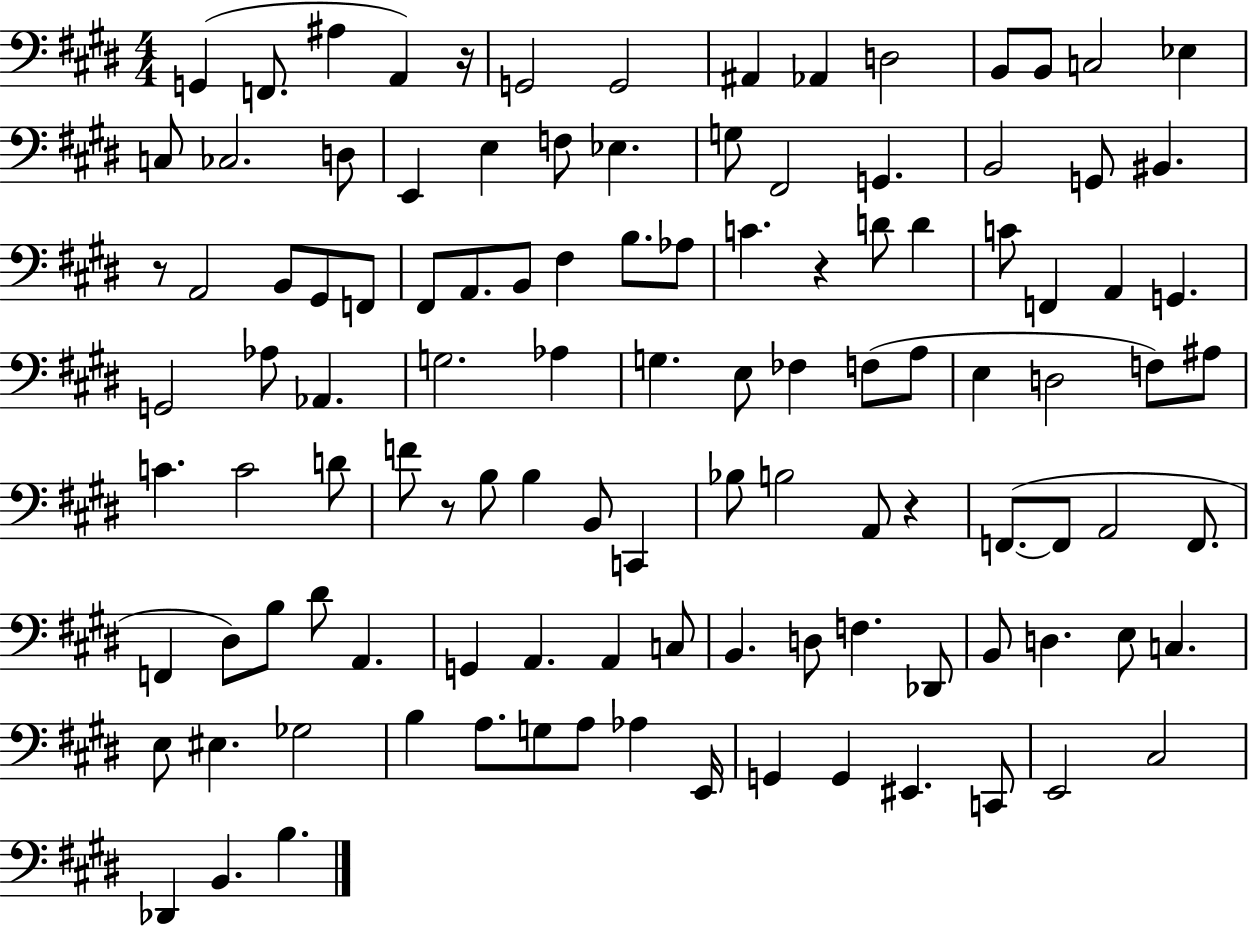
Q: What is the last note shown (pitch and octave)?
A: B3